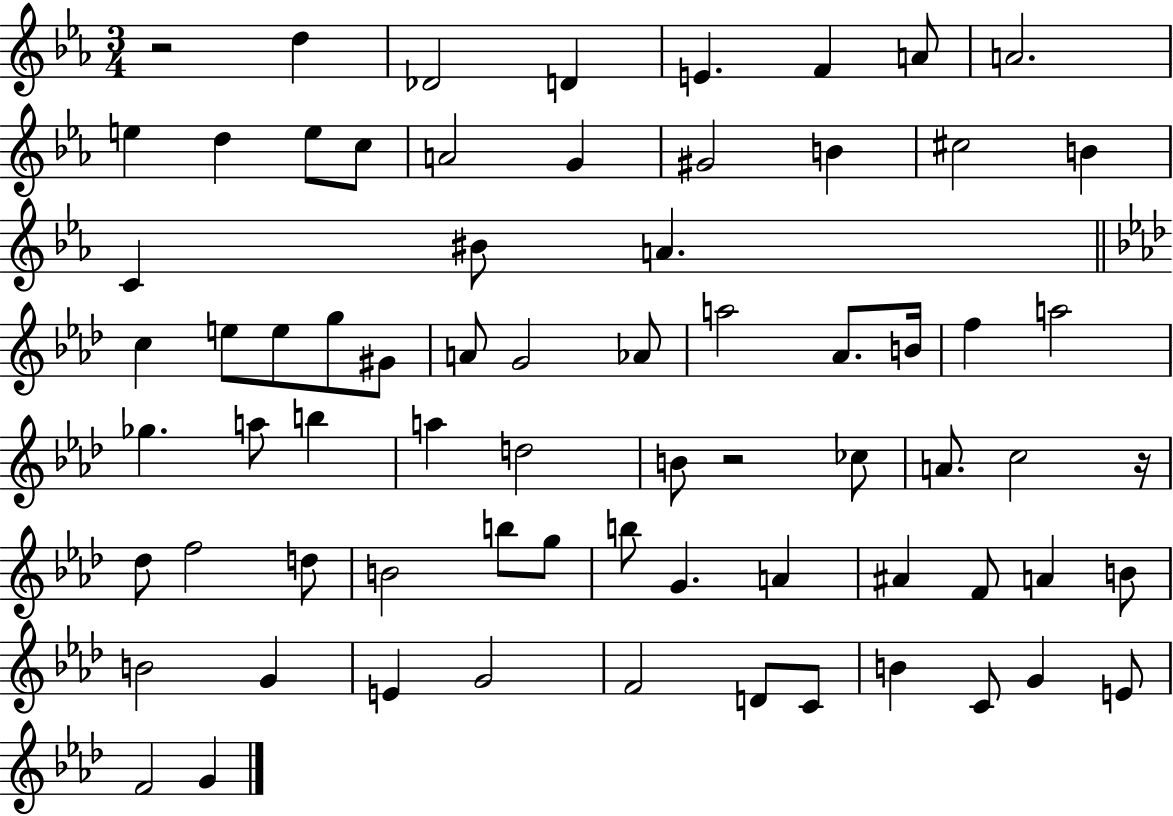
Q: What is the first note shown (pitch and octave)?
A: D5